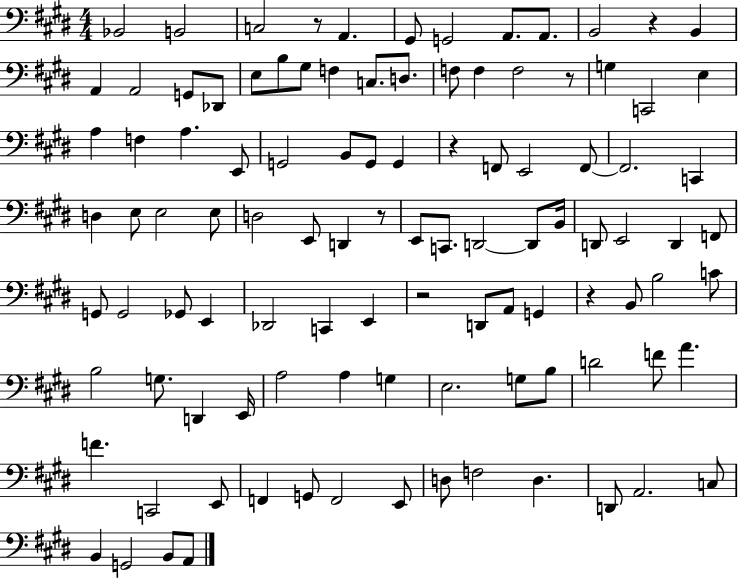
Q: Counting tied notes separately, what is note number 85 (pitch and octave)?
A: F2